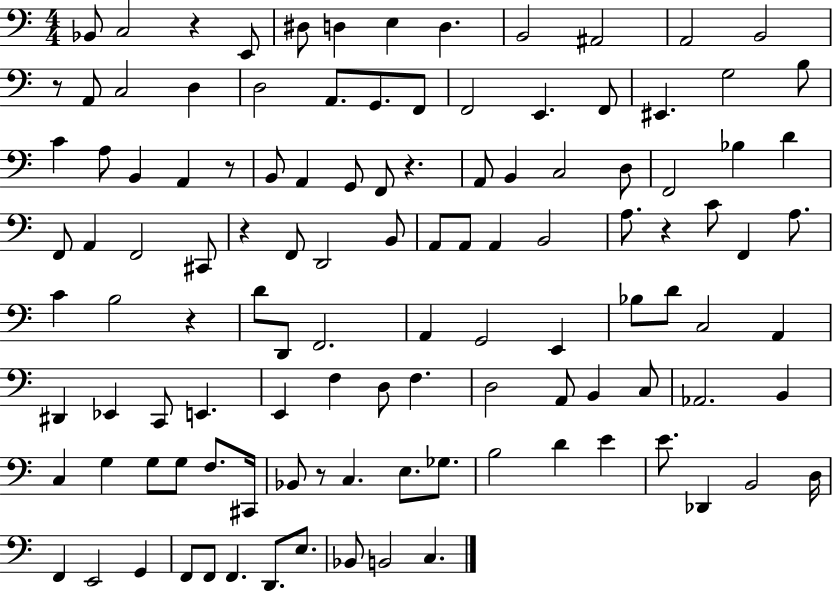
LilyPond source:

{
  \clef bass
  \numericTimeSignature
  \time 4/4
  \key c \major
  bes,8 c2 r4 e,8 | dis8 d4 e4 d4. | b,2 ais,2 | a,2 b,2 | \break r8 a,8 c2 d4 | d2 a,8. g,8. f,8 | f,2 e,4. f,8 | eis,4. g2 b8 | \break c'4 a8 b,4 a,4 r8 | b,8 a,4 g,8 f,8 r4. | a,8 b,4 c2 d8 | f,2 bes4 d'4 | \break f,8 a,4 f,2 cis,8 | r4 f,8 d,2 b,8 | a,8 a,8 a,4 b,2 | a8. r4 c'8 f,4 a8. | \break c'4 b2 r4 | d'8 d,8 f,2. | a,4 g,2 e,4 | bes8 d'8 c2 a,4 | \break dis,4 ees,4 c,8 e,4. | e,4 f4 d8 f4. | d2 a,8 b,4 c8 | aes,2. b,4 | \break c4 g4 g8 g8 f8. cis,16 | bes,8 r8 c4. e8. ges8. | b2 d'4 e'4 | e'8. des,4 b,2 d16 | \break f,4 e,2 g,4 | f,8 f,8 f,4. d,8. e8. | bes,8 b,2 c4. | \bar "|."
}